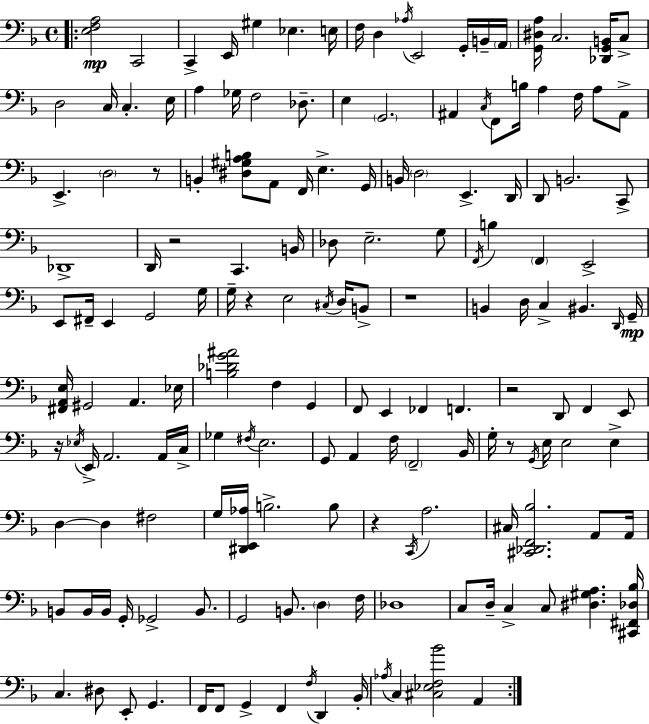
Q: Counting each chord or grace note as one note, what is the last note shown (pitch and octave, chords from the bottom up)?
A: A2